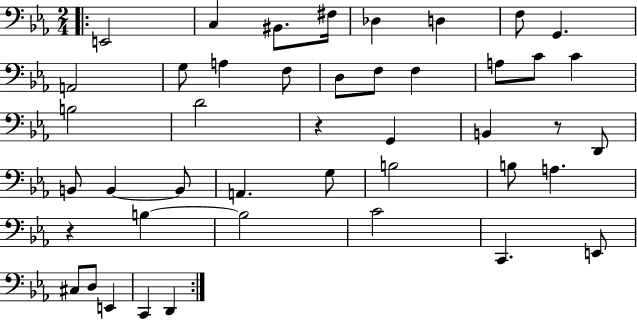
{
  \clef bass
  \numericTimeSignature
  \time 2/4
  \key ees \major
  \repeat volta 2 { \bar ".|:" e,2 | c4 bis,8. fis16 | des4 d4 | f8 g,4. | \break a,2 | g8 a4 f8 | d8 f8 f4 | a8 c'8 c'4 | \break b2 | d'2 | r4 g,4 | b,4 r8 d,8 | \break b,8 b,4~ b,8 | a,4. g8 | b2 | b8 a4. | \break r4 b4~ | b2 | c'2 | c,4. e,8 | \break cis8 d8 e,4 | c,4 d,4 | }
}